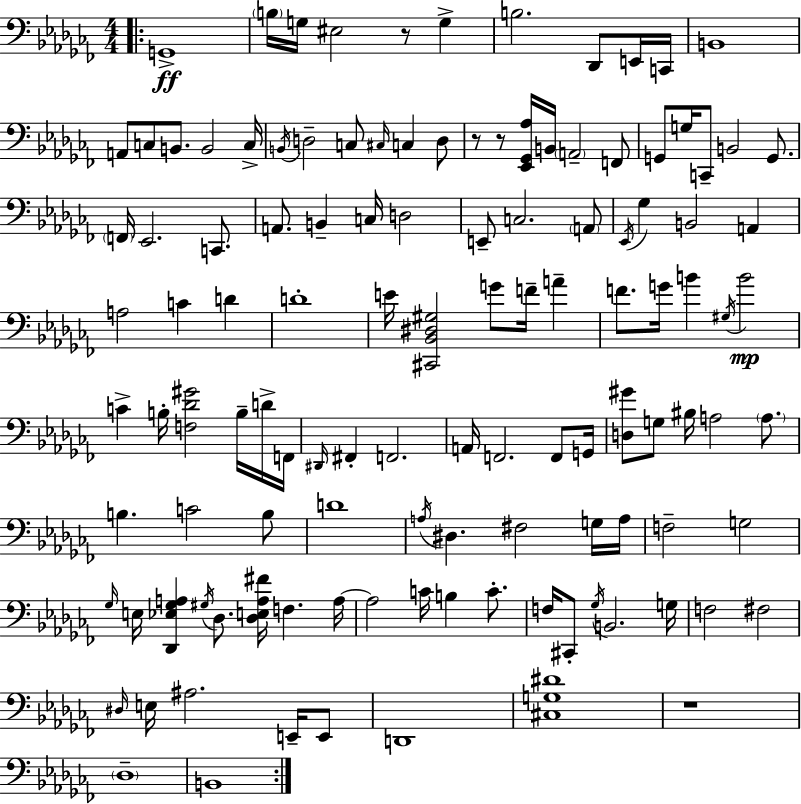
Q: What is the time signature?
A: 4/4